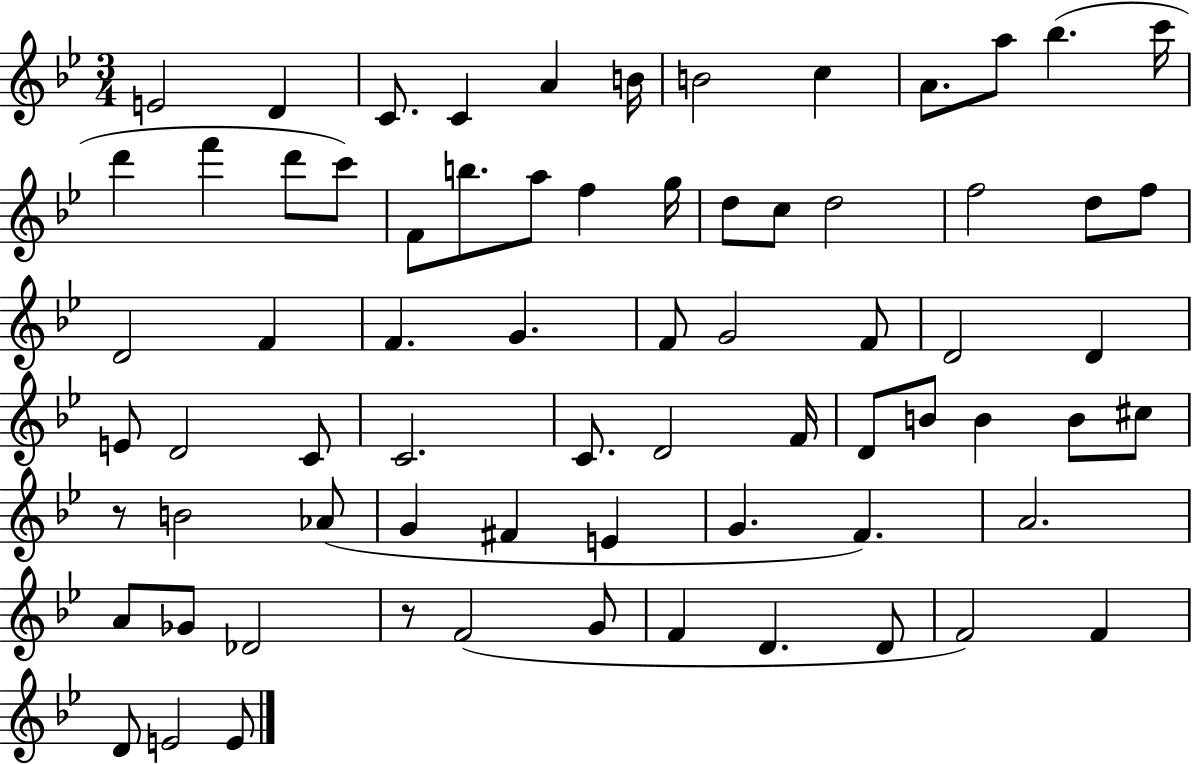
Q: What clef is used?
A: treble